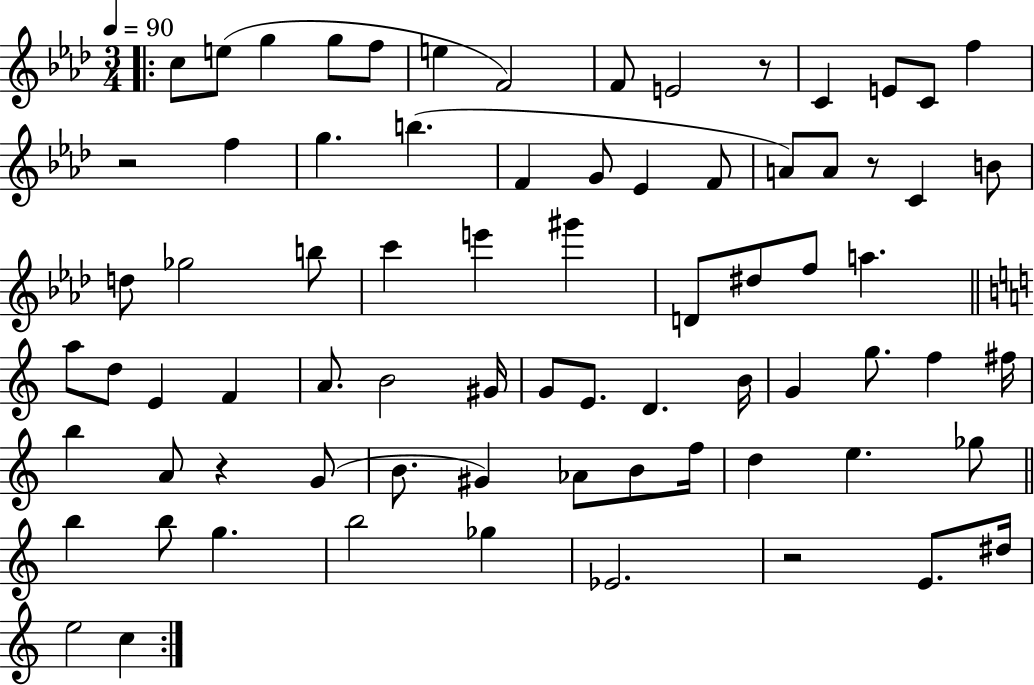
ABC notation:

X:1
T:
M:3/4
L:1/8
Q:1/4=90
K:Ab
|: c (=e g2 g f | =e2 F4) | F =E4 z | C2 =E C f2 |
z4 f2 | g3 (=b3 | F2 G E2 F | =A) =A z C2 =B |
=d _g4 =b | c'2 =e'2 ^g'2 | =D ^d f =a3 ||
K:Am
a d E2 F2 | A3/2 B4 ^G/2 | G E3/2 D3 B/2 | G2 g3/2 f2 ^f/2 |
b2 A z2 (G | B3/2 ^G2) _A B f/2 | d2 e3 _g ||
K:C
b2 b g3 | b4 _g2 | _E6 | z4 E3/2 ^d/2 |
e4 c2 :|